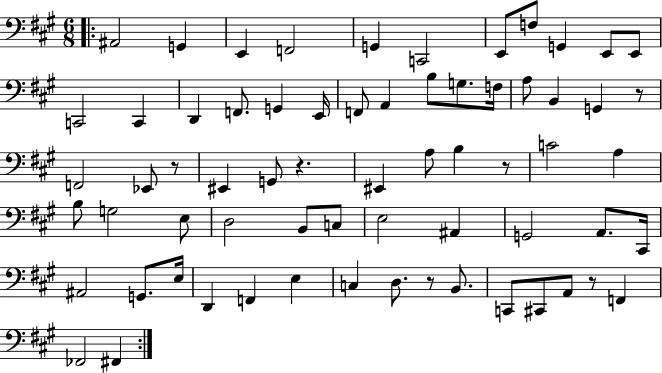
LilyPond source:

{
  \clef bass
  \numericTimeSignature
  \time 6/8
  \key a \major
  \repeat volta 2 { \bar ".|:" ais,2 g,4 | e,4 f,2 | g,4 c,2 | e,8 f8 g,4 e,8 e,8 | \break c,2 c,4 | d,4 f,8. g,4 e,16 | f,8 a,4 b8 g8. f16 | a8 b,4 g,4 r8 | \break f,2 ees,8 r8 | eis,4 g,8 r4. | eis,4 a8 b4 r8 | c'2 a4 | \break b8 g2 e8 | d2 b,8 c8 | e2 ais,4 | g,2 a,8. cis,16 | \break ais,2 g,8. e16 | d,4 f,4 e4 | c4 d8. r8 b,8. | c,8 cis,8 a,8 r8 f,4 | \break fes,2 fis,4 | }
}